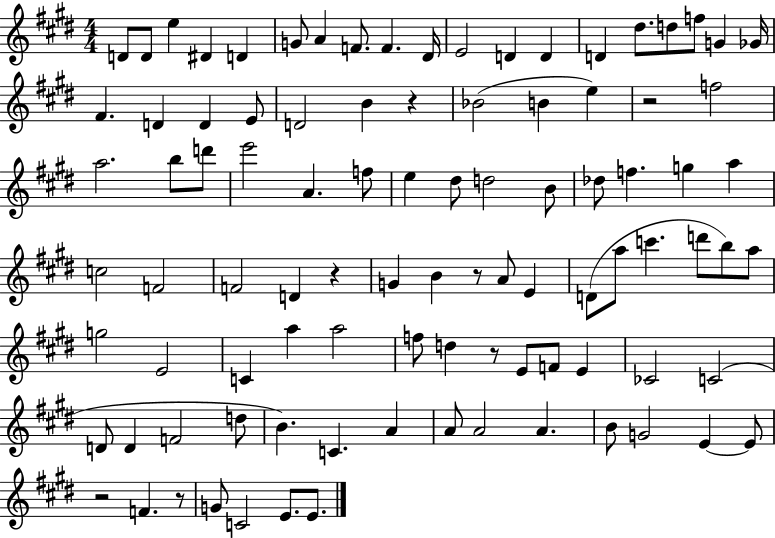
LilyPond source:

{
  \clef treble
  \numericTimeSignature
  \time 4/4
  \key e \major
  d'8 d'8 e''4 dis'4 d'4 | g'8 a'4 f'8. f'4. dis'16 | e'2 d'4 d'4 | d'4 dis''8. d''8 f''8 g'4 ges'16 | \break fis'4. d'4 d'4 e'8 | d'2 b'4 r4 | bes'2( b'4 e''4) | r2 f''2 | \break a''2. b''8 d'''8 | e'''2 a'4. f''8 | e''4 dis''8 d''2 b'8 | des''8 f''4. g''4 a''4 | \break c''2 f'2 | f'2 d'4 r4 | g'4 b'4 r8 a'8 e'4 | d'8( a''8 c'''4. d'''8 b''8) a''8 | \break g''2 e'2 | c'4 a''4 a''2 | f''8 d''4 r8 e'8 f'8 e'4 | ces'2 c'2( | \break d'8 d'4 f'2 d''8 | b'4.) c'4. a'4 | a'8 a'2 a'4. | b'8 g'2 e'4~ e'8 | \break r2 f'4. r8 | g'8 c'2 e'8. e'8. | \bar "|."
}